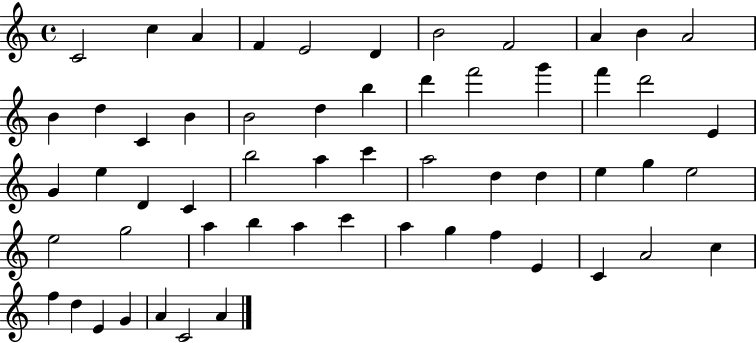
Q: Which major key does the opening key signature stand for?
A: C major